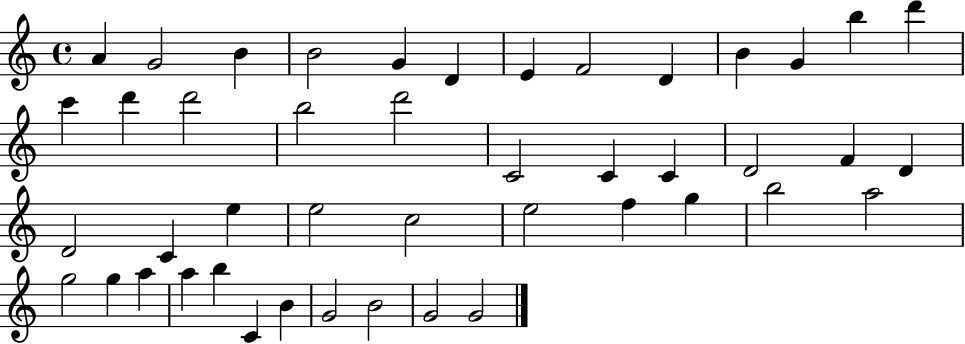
A4/q G4/h B4/q B4/h G4/q D4/q E4/q F4/h D4/q B4/q G4/q B5/q D6/q C6/q D6/q D6/h B5/h D6/h C4/h C4/q C4/q D4/h F4/q D4/q D4/h C4/q E5/q E5/h C5/h E5/h F5/q G5/q B5/h A5/h G5/h G5/q A5/q A5/q B5/q C4/q B4/q G4/h B4/h G4/h G4/h